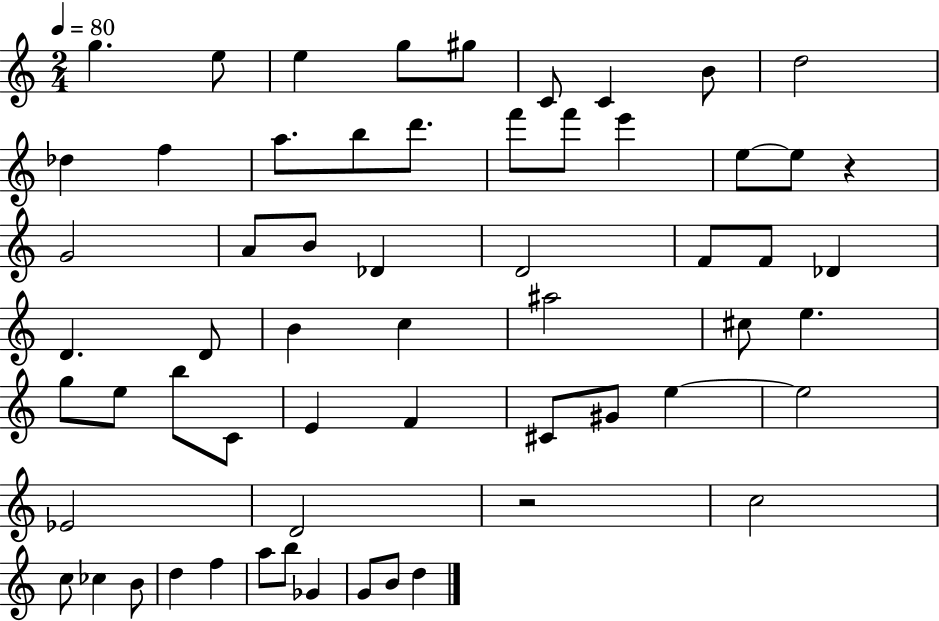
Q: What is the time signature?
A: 2/4